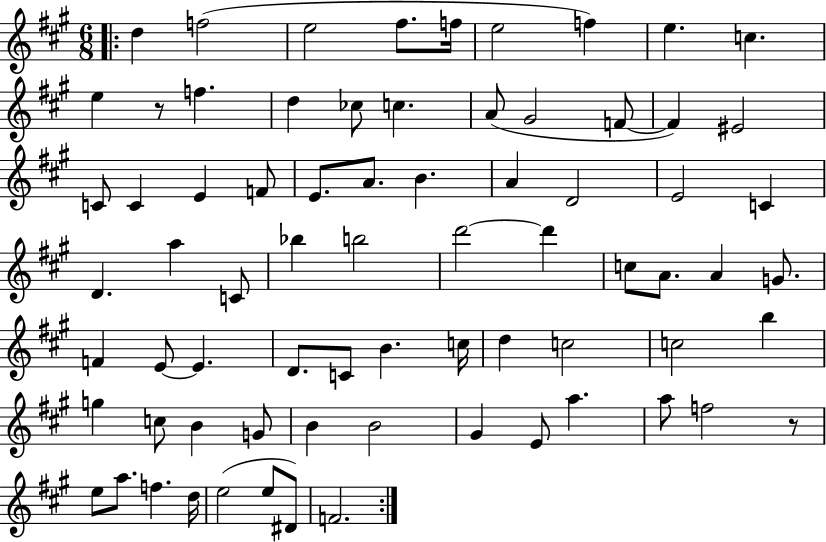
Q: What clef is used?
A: treble